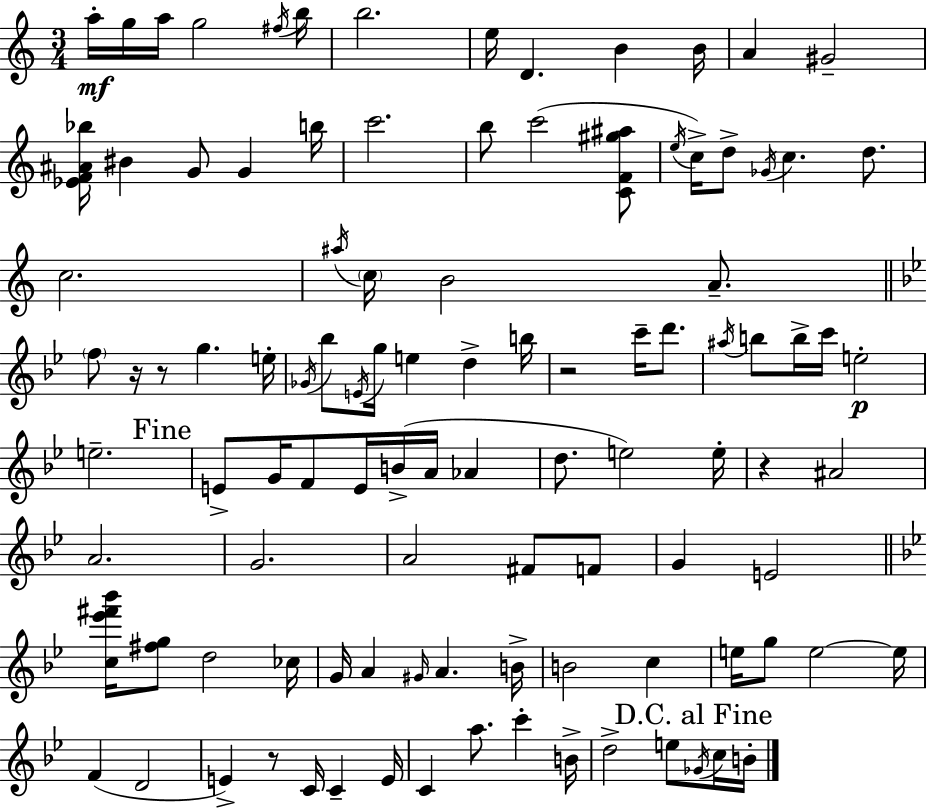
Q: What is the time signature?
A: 3/4